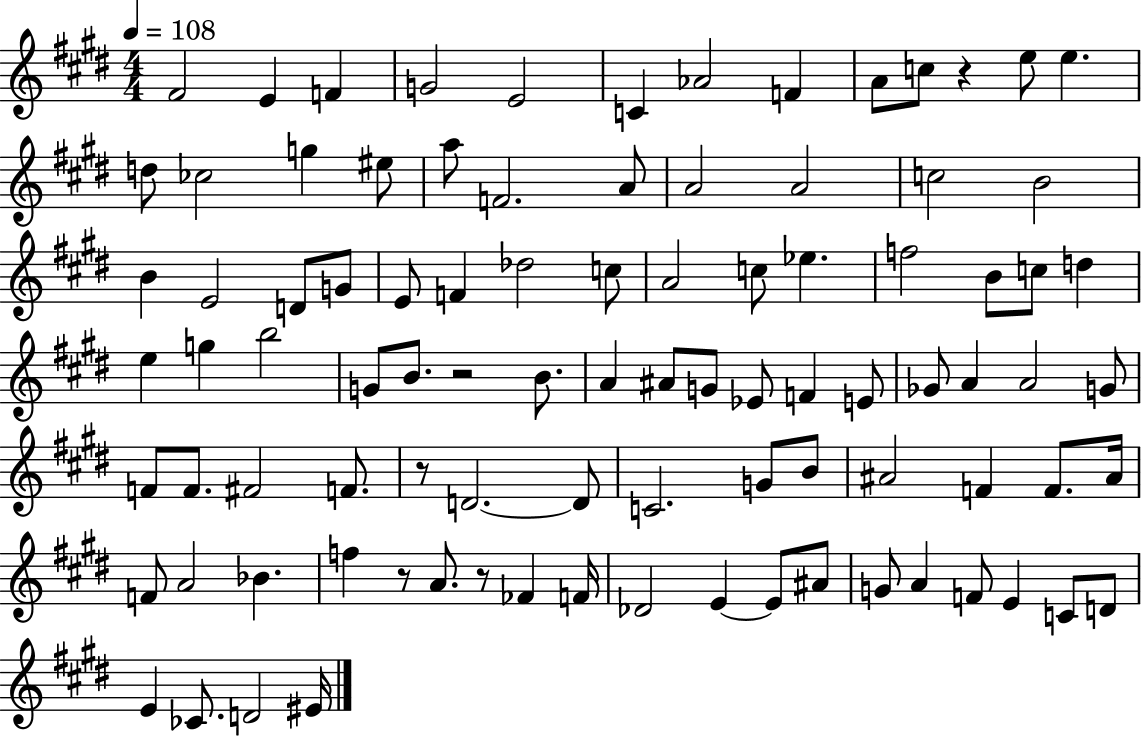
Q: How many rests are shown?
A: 5